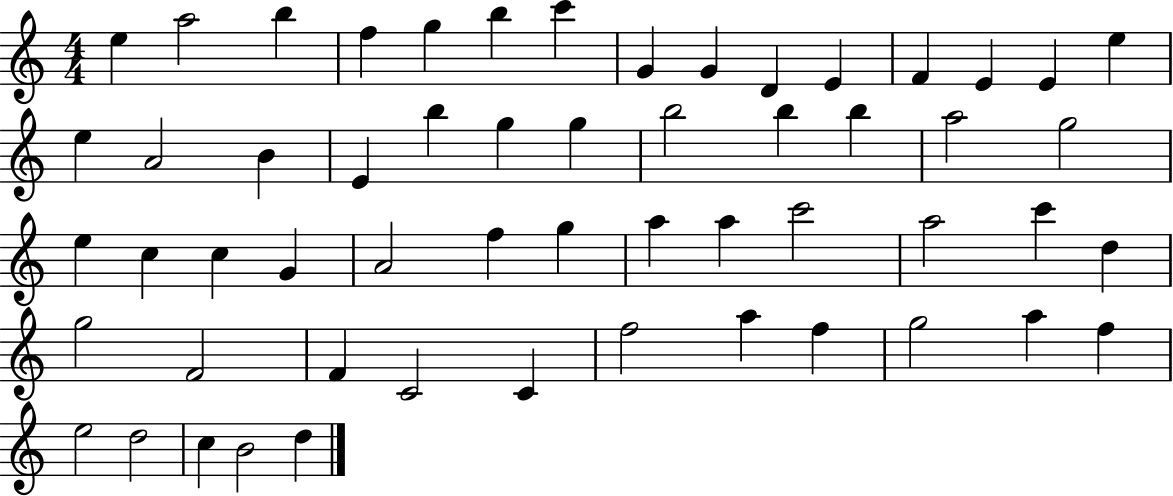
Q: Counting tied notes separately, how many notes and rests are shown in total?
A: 56